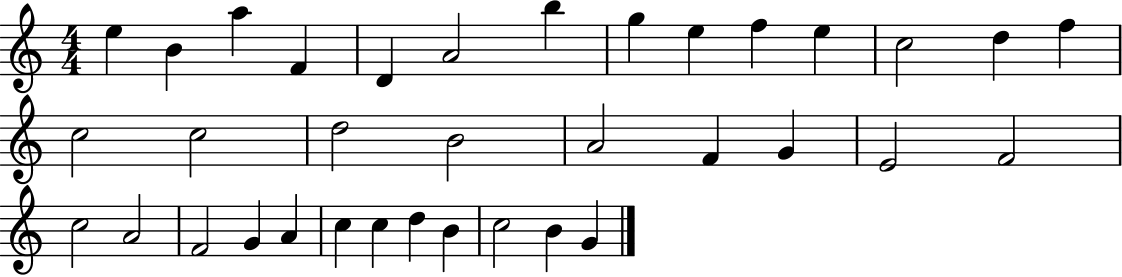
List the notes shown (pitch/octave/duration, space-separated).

E5/q B4/q A5/q F4/q D4/q A4/h B5/q G5/q E5/q F5/q E5/q C5/h D5/q F5/q C5/h C5/h D5/h B4/h A4/h F4/q G4/q E4/h F4/h C5/h A4/h F4/h G4/q A4/q C5/q C5/q D5/q B4/q C5/h B4/q G4/q